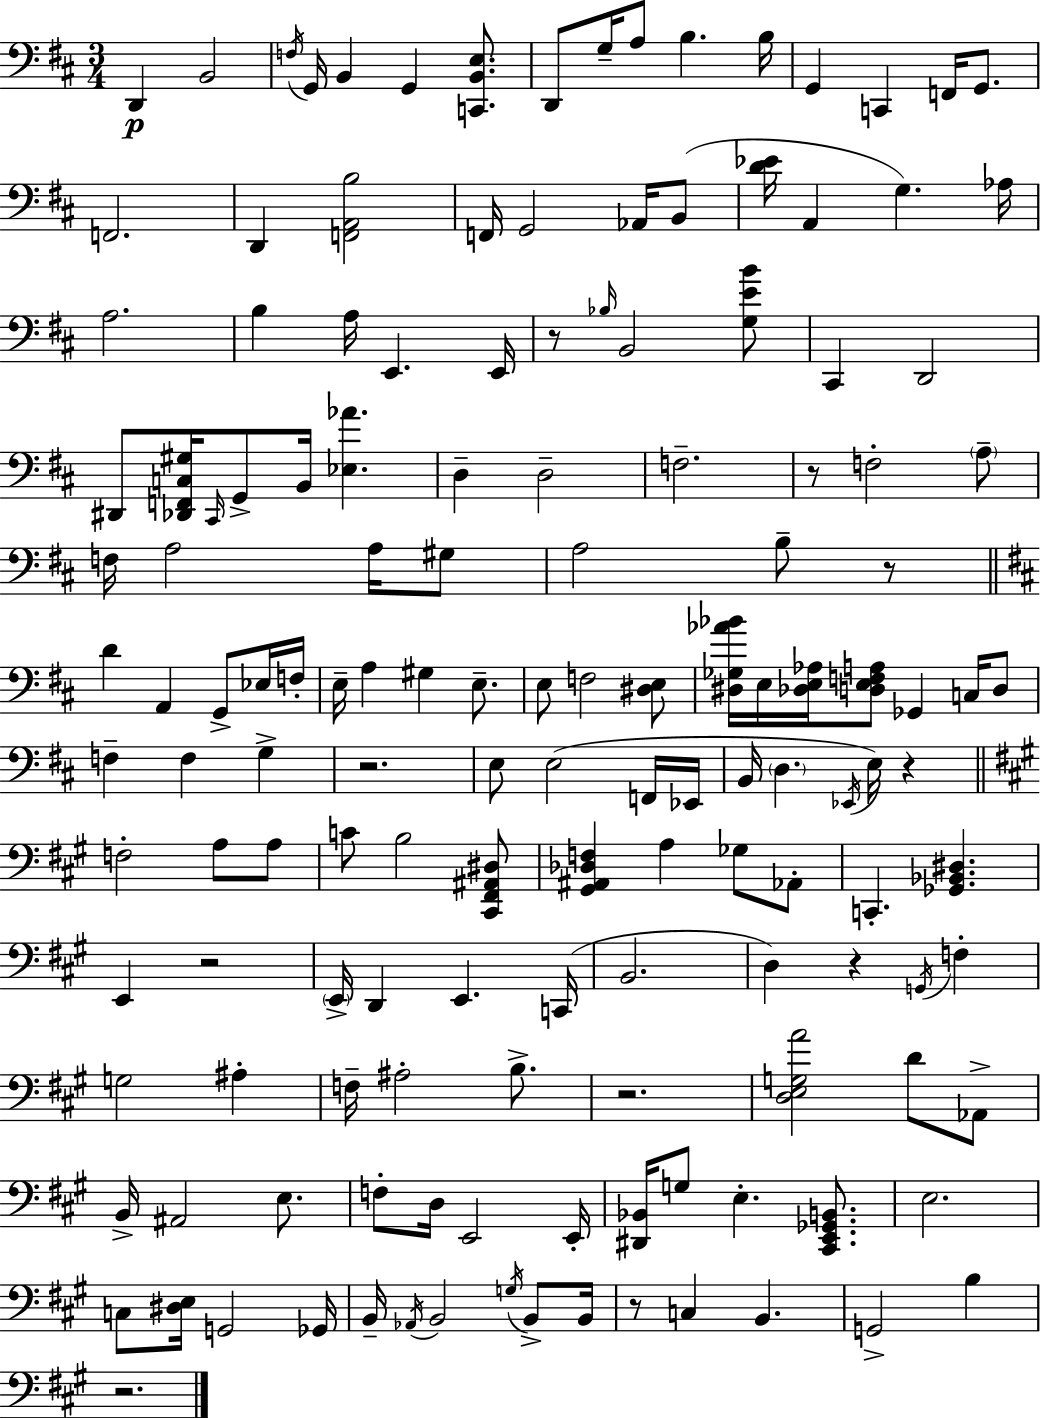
{
  \clef bass
  \numericTimeSignature
  \time 3/4
  \key d \major
  d,4\p b,2 | \acciaccatura { f16 } g,16 b,4 g,4 <c, b, e>8. | d,8 g16-- a8 b4. b16 | g,4 c,4 f,16 g,8. | \break f,2. | d,4 <f, a, b>2 | f,16 g,2 aes,16 b,8( | <d' ees'>16 a,4 g4.) aes16 | \break a2. | b4 a16 e,4. e,16 | r8 \grace { bes16 } b,2 <g e' b'>8 | cis,4 d,2 | \break dis,8 <des, f, c gis>16 \grace { cis,16 } g,8-> b,16 <ees aes'>4. | d4-- d2-- | f2.-- | r8 f2-. \parenthesize a8-- | \break f16 a2 a16 gis8 | a2 b8-- r8 | \bar "||" \break \key b \minor d'4 a,4 g,8-> ees16 f16-. | e16-- a4 gis4 e8.-- | e8 f2 <dis e>8 | <dis ges aes' bes'>16 e16 <des e aes>16 <d e f a>8 ges,4 c16 d8 | \break f4-- f4 g4-> | r2. | e8 e2( f,16 ees,16 | b,16 \parenthesize d4. \acciaccatura { ees,16 }) e16 r4 | \break \bar "||" \break \key a \major f2-. a8 a8 | c'8 b2 <cis, fis, ais, dis>8 | <gis, ais, des f>4 a4 ges8 aes,8-. | c,4.-. <ges, bes, dis>4. | \break e,4 r2 | \parenthesize e,16-> d,4 e,4. c,16( | b,2. | d4) r4 \acciaccatura { g,16 } f4-. | \break g2 ais4-. | f16-- ais2-. b8.-> | r2. | <d e g a'>2 d'8 aes,8-> | \break b,16-> ais,2 e8. | f8-. d16 e,2 e,16-. | <dis, bes,>16 g8 e4.-. <cis, e, ges, b,>8. | e2. | \break c8 <dis e>16 g,2 ges,16 | b,16-- \acciaccatura { aes,16 } b,2 \acciaccatura { g16 } b,8-> b,16 | r8 c4 b,4. | g,2-> b4 | \break r2. | \bar "|."
}